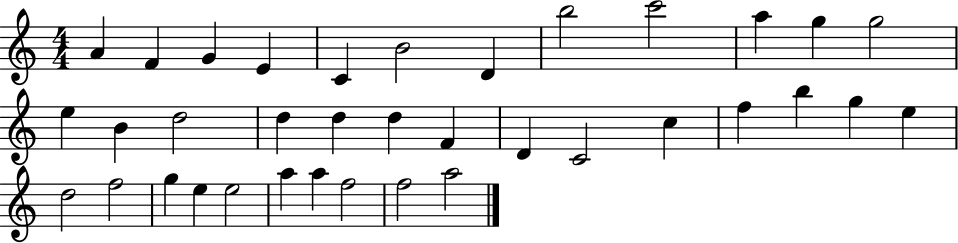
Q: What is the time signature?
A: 4/4